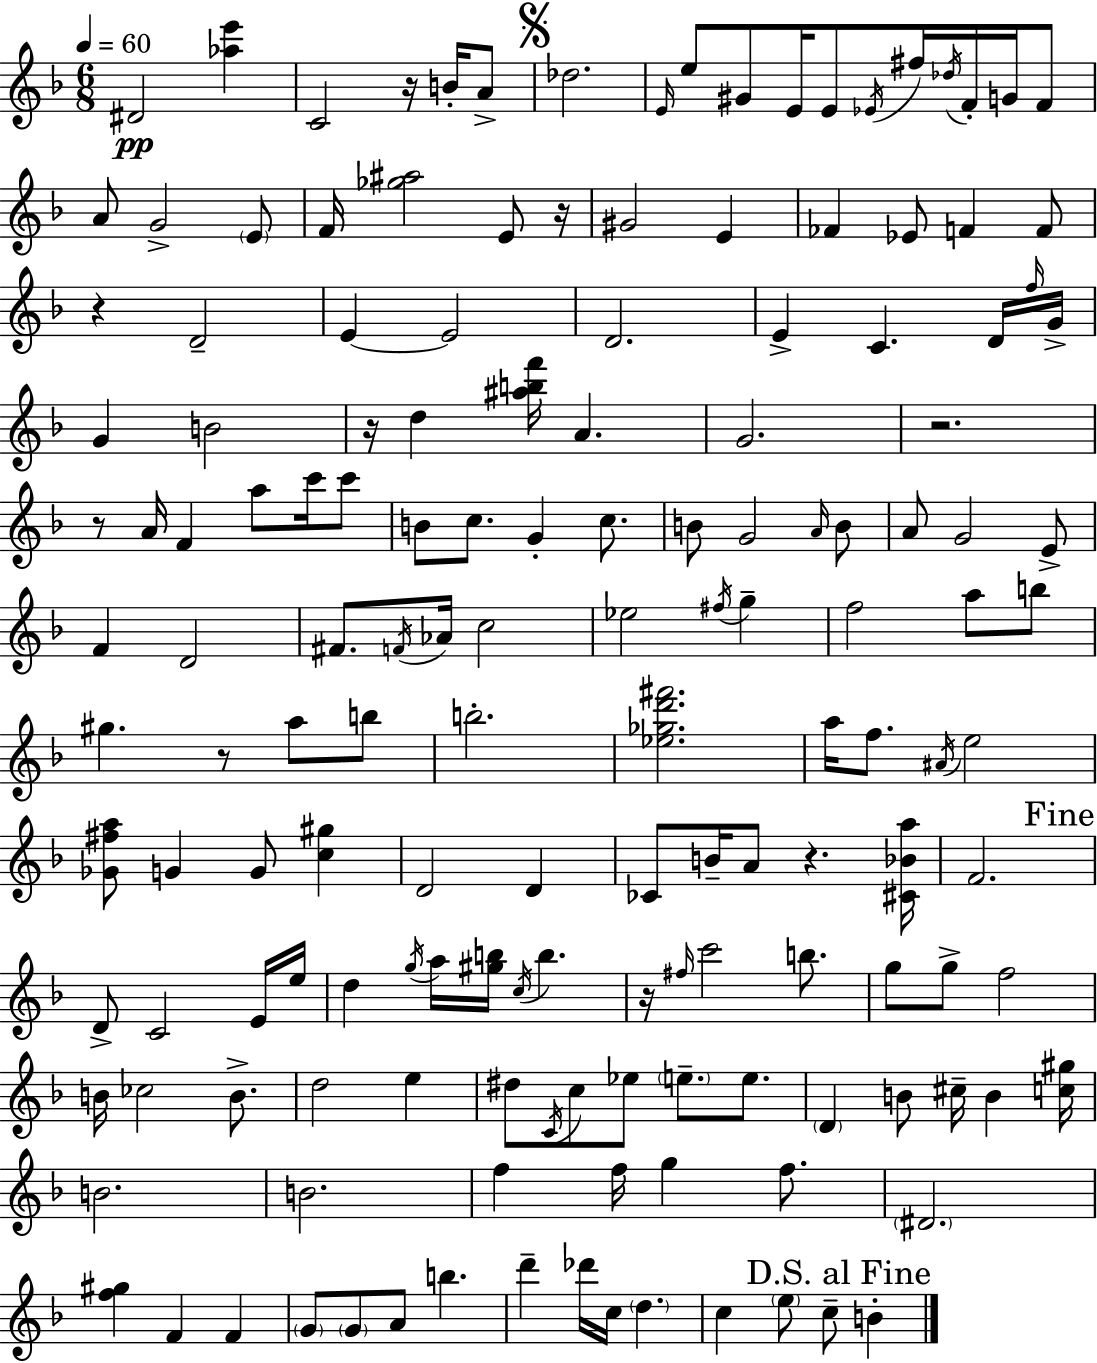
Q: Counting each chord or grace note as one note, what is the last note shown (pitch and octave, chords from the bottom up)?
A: B4